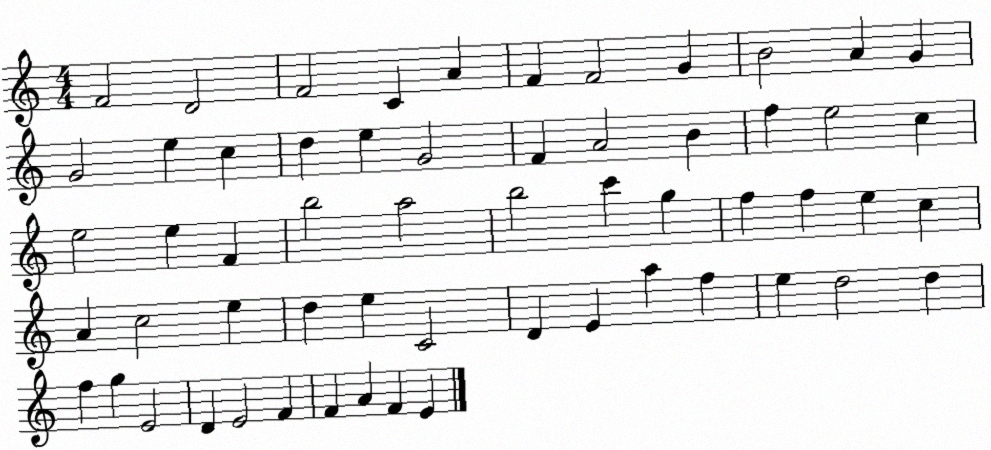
X:1
T:
M:4/4
L:1/8
K:C
F4 D4 | F4 C2 A2 | F2 F4 G2 | B4 A2 G2 |
G4 e2 c2 | d2 e2 G4 | F2 A4 B2 | f2 e4 c2 |
e4 e2 F2 | b4 a4 | b4 c'2 g2 | f2 f2 e2 c2 |
A2 c4 e2 | d2 e2 C4 | D2 E2 a2 f2 | e2 d4 d2 |
f2 g2 E4 | D2 E4 F2 | F2 A2 F2 E2 |]